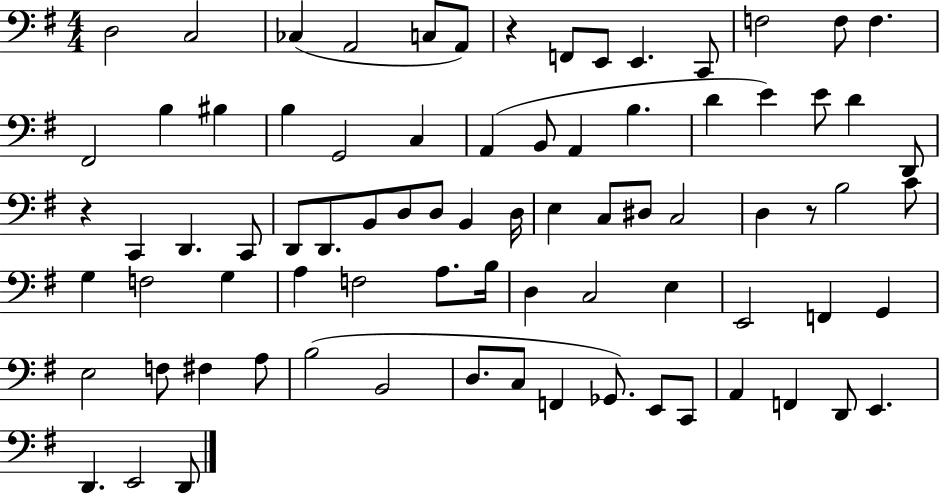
{
  \clef bass
  \numericTimeSignature
  \time 4/4
  \key g \major
  d2 c2 | ces4( a,2 c8 a,8) | r4 f,8 e,8 e,4. c,8 | f2 f8 f4. | \break fis,2 b4 bis4 | b4 g,2 c4 | a,4( b,8 a,4 b4. | d'4 e'4) e'8 d'4 d,8 | \break r4 c,4 d,4. c,8 | d,8 d,8. b,8 d8 d8 b,4 d16 | e4 c8 dis8 c2 | d4 r8 b2 c'8 | \break g4 f2 g4 | a4 f2 a8. b16 | d4 c2 e4 | e,2 f,4 g,4 | \break e2 f8 fis4 a8 | b2( b,2 | d8. c8 f,4 ges,8.) e,8 c,8 | a,4 f,4 d,8 e,4. | \break d,4. e,2 d,8 | \bar "|."
}